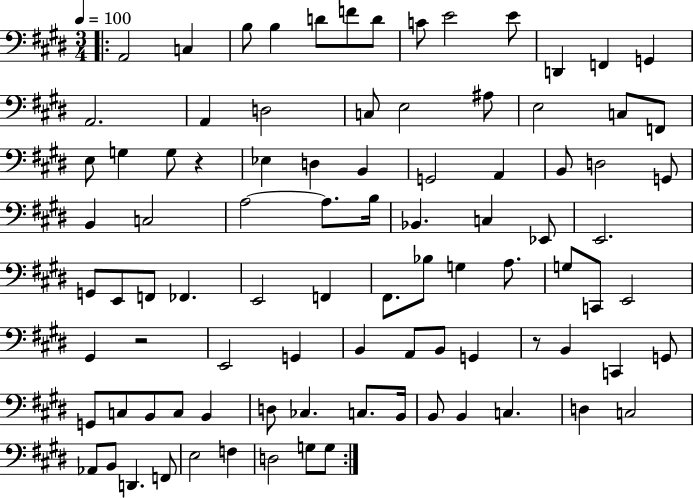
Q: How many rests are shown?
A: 3